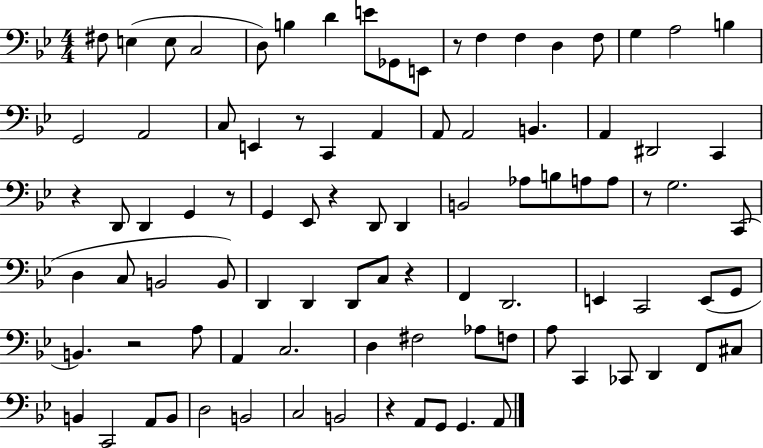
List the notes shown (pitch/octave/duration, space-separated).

F#3/e E3/q E3/e C3/h D3/e B3/q D4/q E4/e Gb2/e E2/e R/e F3/q F3/q D3/q F3/e G3/q A3/h B3/q G2/h A2/h C3/e E2/q R/e C2/q A2/q A2/e A2/h B2/q. A2/q D#2/h C2/q R/q D2/e D2/q G2/q R/e G2/q Eb2/e R/q D2/e D2/q B2/h Ab3/e B3/e A3/e A3/e R/e G3/h. C2/e D3/q C3/e B2/h B2/e D2/q D2/q D2/e C3/e R/q F2/q D2/h. E2/q C2/h E2/e G2/e B2/q. R/h A3/e A2/q C3/h. D3/q F#3/h Ab3/e F3/e A3/e C2/q Cb2/e D2/q F2/e C#3/e B2/q C2/h A2/e B2/e D3/h B2/h C3/h B2/h R/q A2/e G2/e G2/q. A2/e